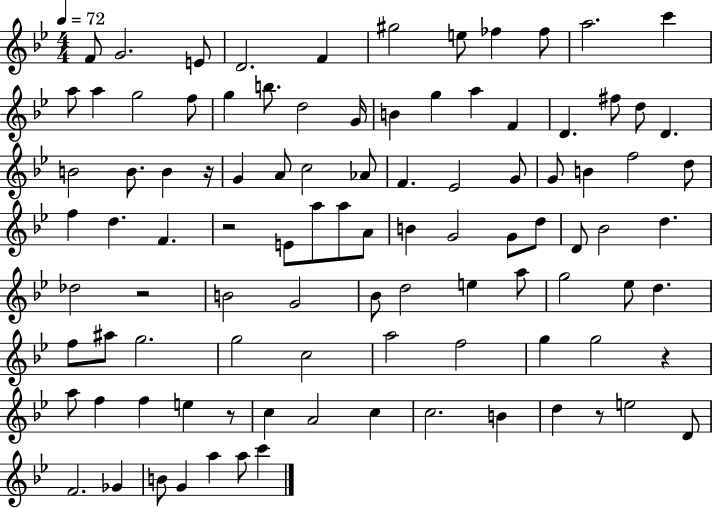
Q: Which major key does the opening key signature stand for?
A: Bb major